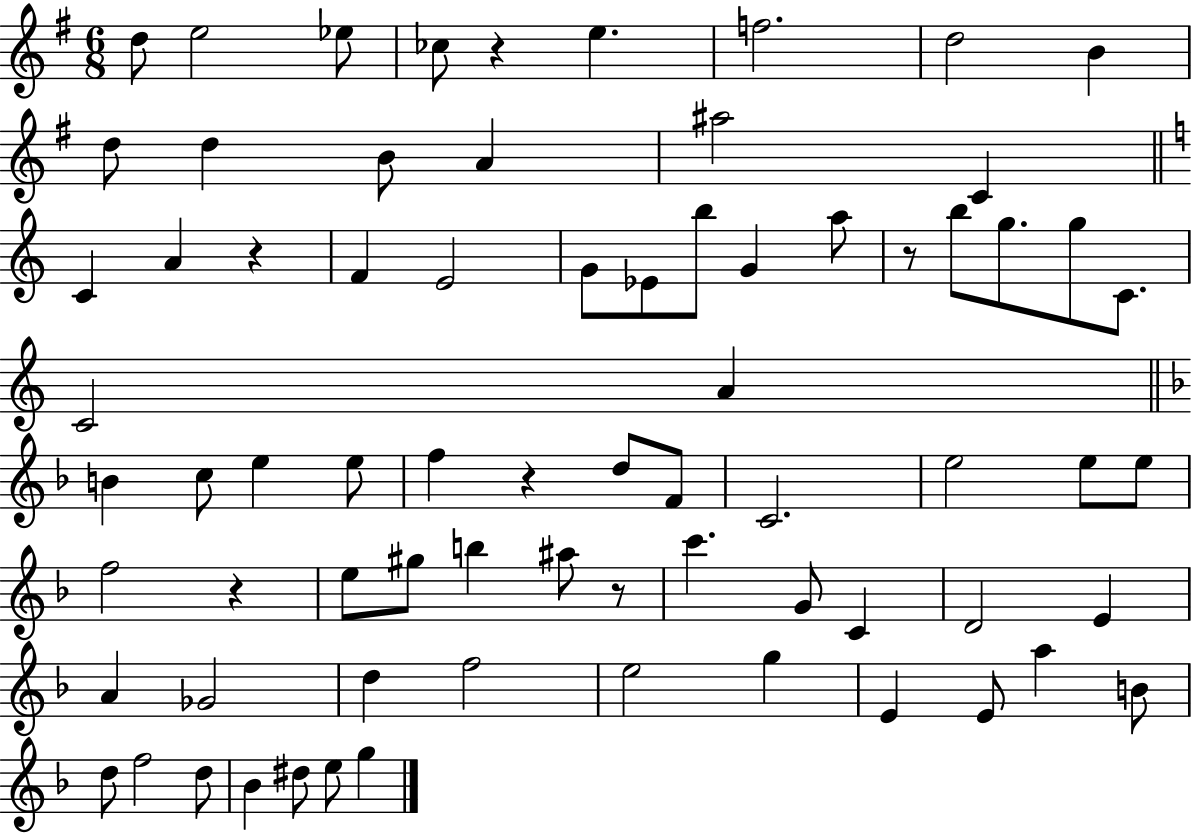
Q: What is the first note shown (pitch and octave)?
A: D5